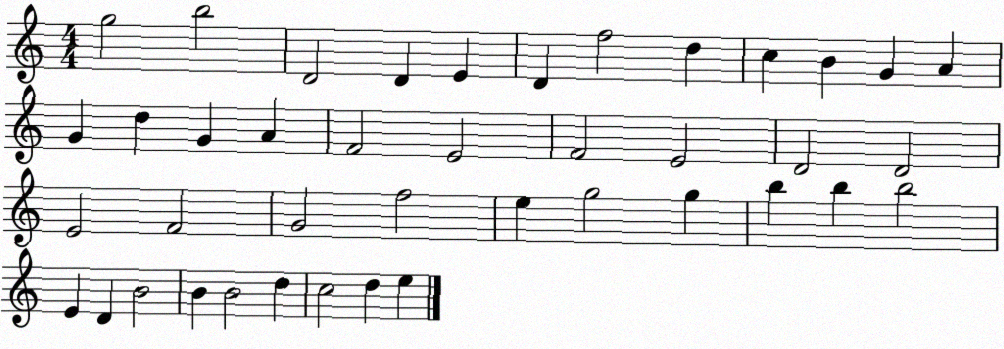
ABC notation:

X:1
T:
M:4/4
L:1/8
K:C
g4 b4 | D4 D2 E2 | D2 f4 d2 | c2 B2 G2 A2 |
G2 d2 G2 A2 | F4 E4 | F4 E4 | D4 D4 |
E4 F4 | G4 f4 | e2 g4 g2 | b2 b2 b4 |
E2 D2 B4 | B2 B4 d2 | c4 d2 e2 |]